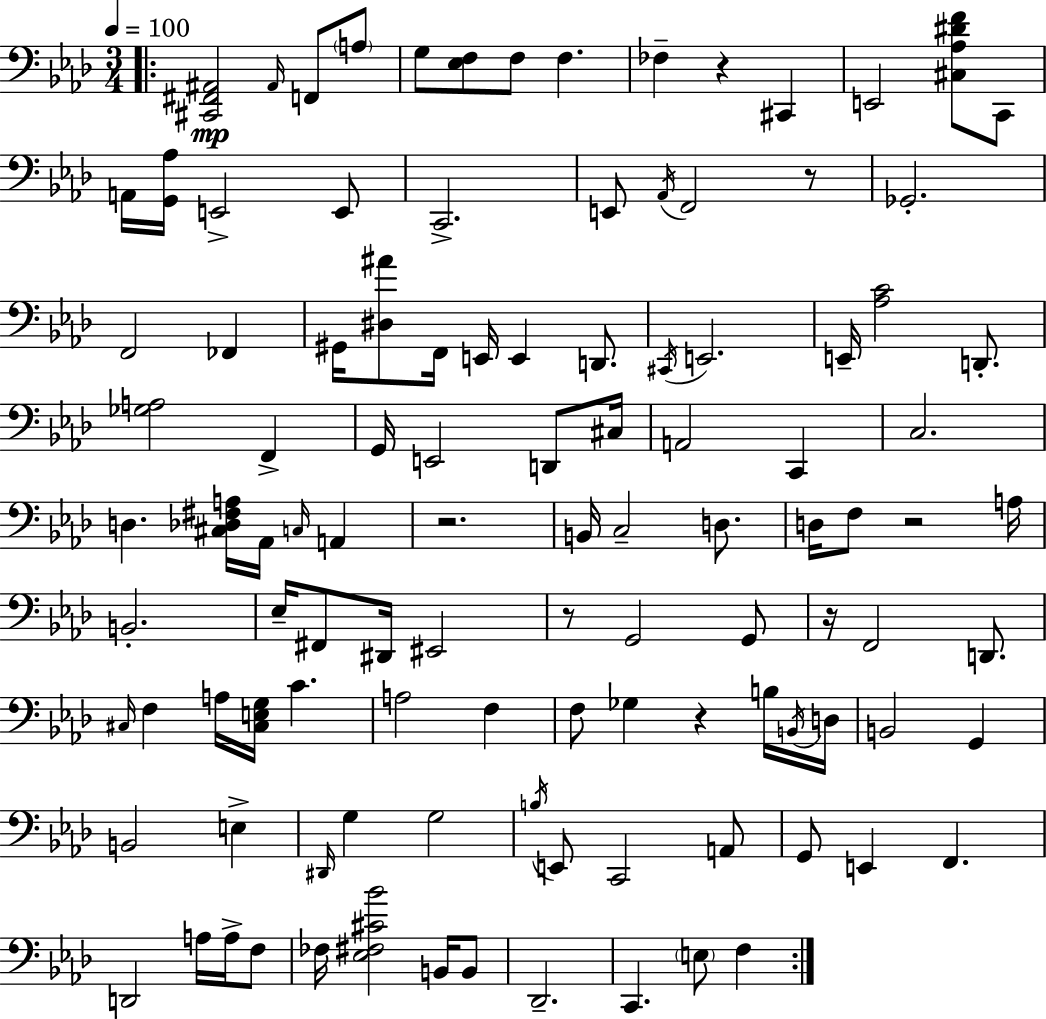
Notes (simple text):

[C#2,F#2,A#2]/h {A#2/s} F2/e A3/e G3/e [Eb3,F3]/e F3/e F3/q. Fb3/q R/q C#2/q E2/h [C#3,Ab3,D#4,F4]/e C2/e A2/s [G2,Ab3]/s E2/h E2/e C2/h. E2/e {Ab2/s} F2/h R/e Gb2/h. F2/h Fb2/q G#2/s [D#3,A#4]/e F2/s E2/s E2/q D2/e. {C#2/s} E2/h. E2/s [Ab3,C4]/h D2/e. [Gb3,A3]/h F2/q G2/s E2/h D2/e C#3/s A2/h C2/q C3/h. D3/q. [C#3,Db3,F#3,A3]/s Ab2/s {C3/s} A2/q R/h. B2/s C3/h D3/e. D3/s F3/e R/h A3/s B2/h. Eb3/s F#2/e D#2/s E#2/h R/e G2/h G2/e R/s F2/h D2/e. {C#3/s} F3/q A3/s [C#3,E3,G3]/s C4/q. A3/h F3/q F3/e Gb3/q R/q B3/s {B2/s} D3/s B2/h G2/q B2/h E3/q {D#2/s} G3/q G3/h {B3/s} E2/e C2/h A2/e G2/e E2/q F2/q. D2/h A3/s A3/s F3/e Fb3/s [Eb3,F#3,C#4,Bb4]/h B2/s B2/e Db2/h. C2/q. E3/e F3/q